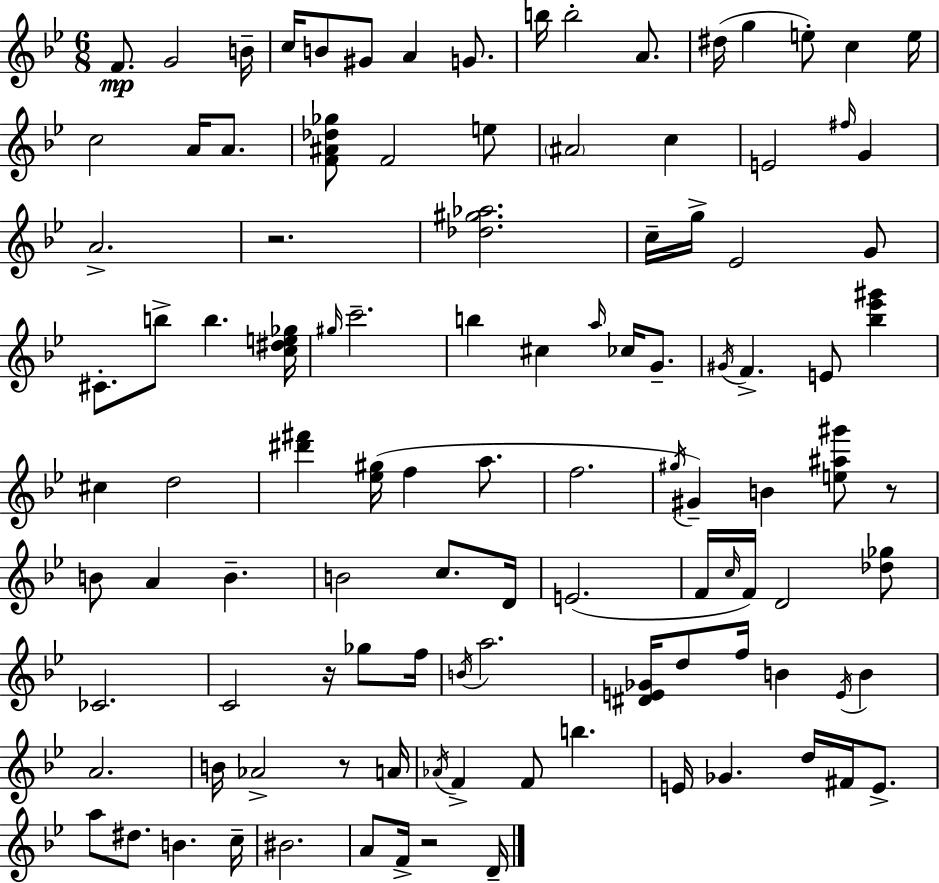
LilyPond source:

{
  \clef treble
  \numericTimeSignature
  \time 6/8
  \key g \minor
  f'8.\mp g'2 b'16-- | c''16 b'8 gis'8 a'4 g'8. | b''16 b''2-. a'8. | dis''16( g''4 e''8-.) c''4 e''16 | \break c''2 a'16 a'8. | <f' ais' des'' ges''>8 f'2 e''8 | \parenthesize ais'2 c''4 | e'2 \grace { fis''16 } g'4 | \break a'2.-> | r2. | <des'' gis'' aes''>2. | c''16-- g''16-> ees'2 g'8 | \break cis'8.-. b''8-> b''4. <c'' dis'' e'' ges''>16 | \grace { gis''16 } c'''2.-- | b''4 cis''4 \grace { a''16 } ces''16 g'8.-- | \acciaccatura { gis'16 } f'4.-> e'8 <bes'' ees''' gis'''>4 | \break cis''4 d''2 | <dis''' fis'''>4 <ees'' gis''>16( f''4 a''8. | f''2. | \acciaccatura { gis''16 } gis'4--) b'4 <e'' ais'' gis'''>8 r8 | \break b'8 a'4 b'4.-- | b'2 c''8. d'16 | e'2.( | f'16 \grace { c''16 }) f'16 d'2 <des'' ges''>8 | \break ces'2. | c'2 r16 ges''8 f''16 | \acciaccatura { b'16 } a''2. | <dis' e' ges'>16 d''8 f''16 b'4 \acciaccatura { e'16 } b'4 | \break a'2. | b'16 aes'2-> r8 a'16 | \acciaccatura { aes'16 } f'4-> f'8 b''4. | e'16 ges'4. d''16 fis'16 e'8.-> | \break a''8 dis''8. b'4. c''16-- | bis'2. | a'8 f'16-> r2 d'16-- | \bar "|."
}